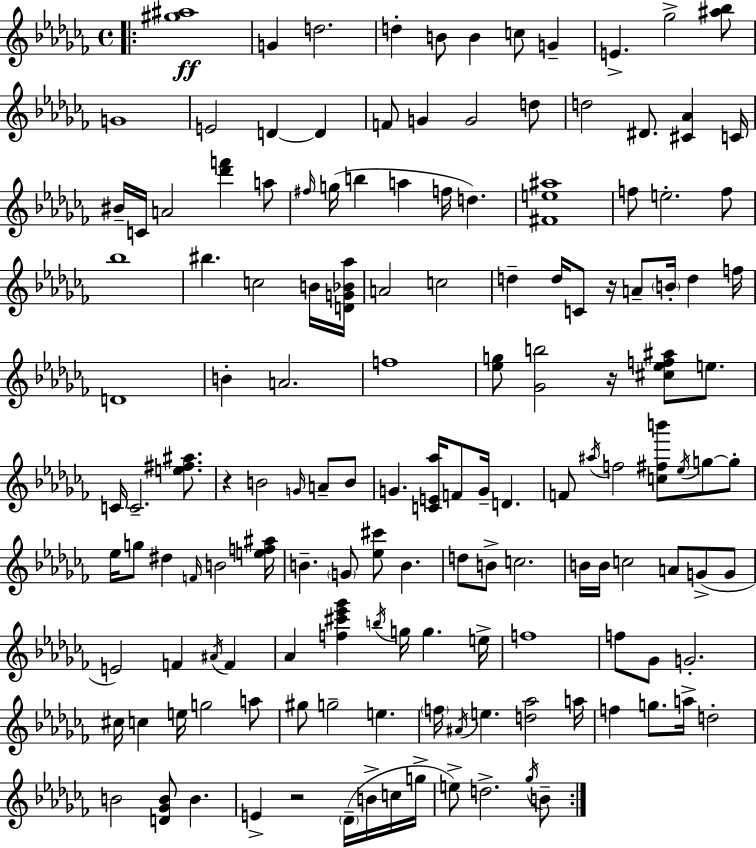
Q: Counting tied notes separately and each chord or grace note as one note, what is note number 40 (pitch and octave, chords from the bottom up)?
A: B#5